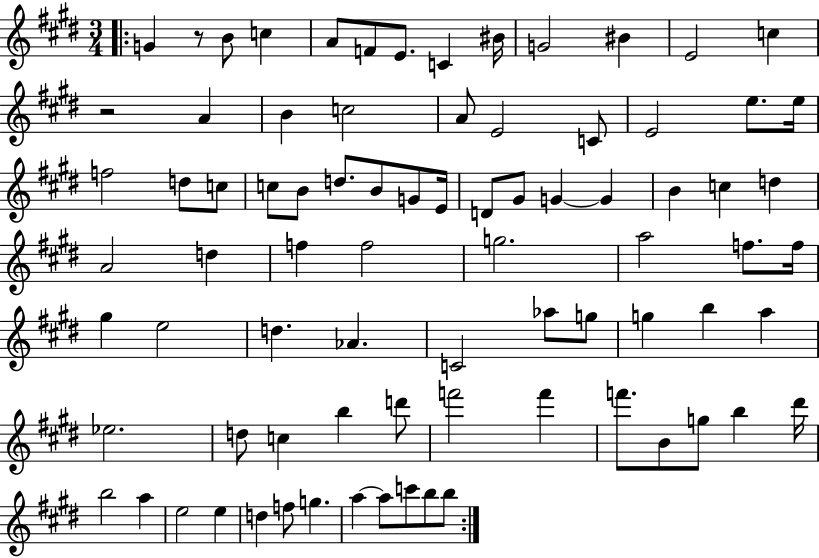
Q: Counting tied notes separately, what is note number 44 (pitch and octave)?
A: F5